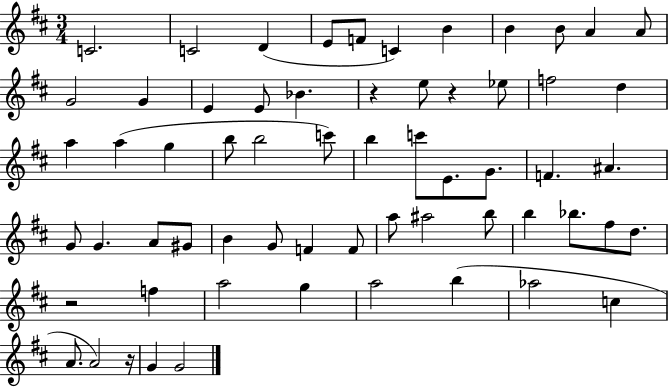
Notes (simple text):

C4/h. C4/h D4/q E4/e F4/e C4/q B4/q B4/q B4/e A4/q A4/e G4/h G4/q E4/q E4/e Bb4/q. R/q E5/e R/q Eb5/e F5/h D5/q A5/q A5/q G5/q B5/e B5/h C6/e B5/q C6/e E4/e. G4/e. F4/q. A#4/q. G4/e G4/q. A4/e G#4/e B4/q G4/e F4/q F4/e A5/e A#5/h B5/e B5/q Bb5/e. F#5/e D5/e. R/h F5/q A5/h G5/q A5/h B5/q Ab5/h C5/q A4/e. A4/h R/s G4/q G4/h